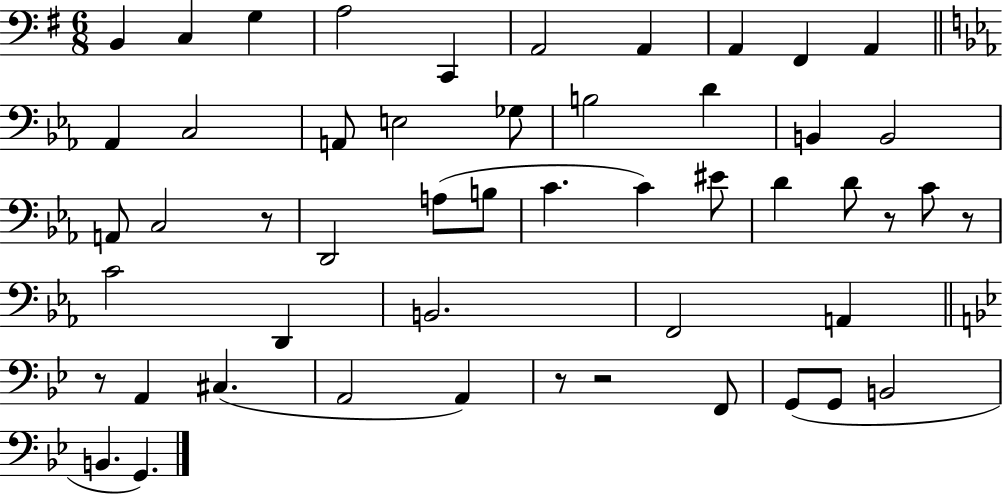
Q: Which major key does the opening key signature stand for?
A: G major